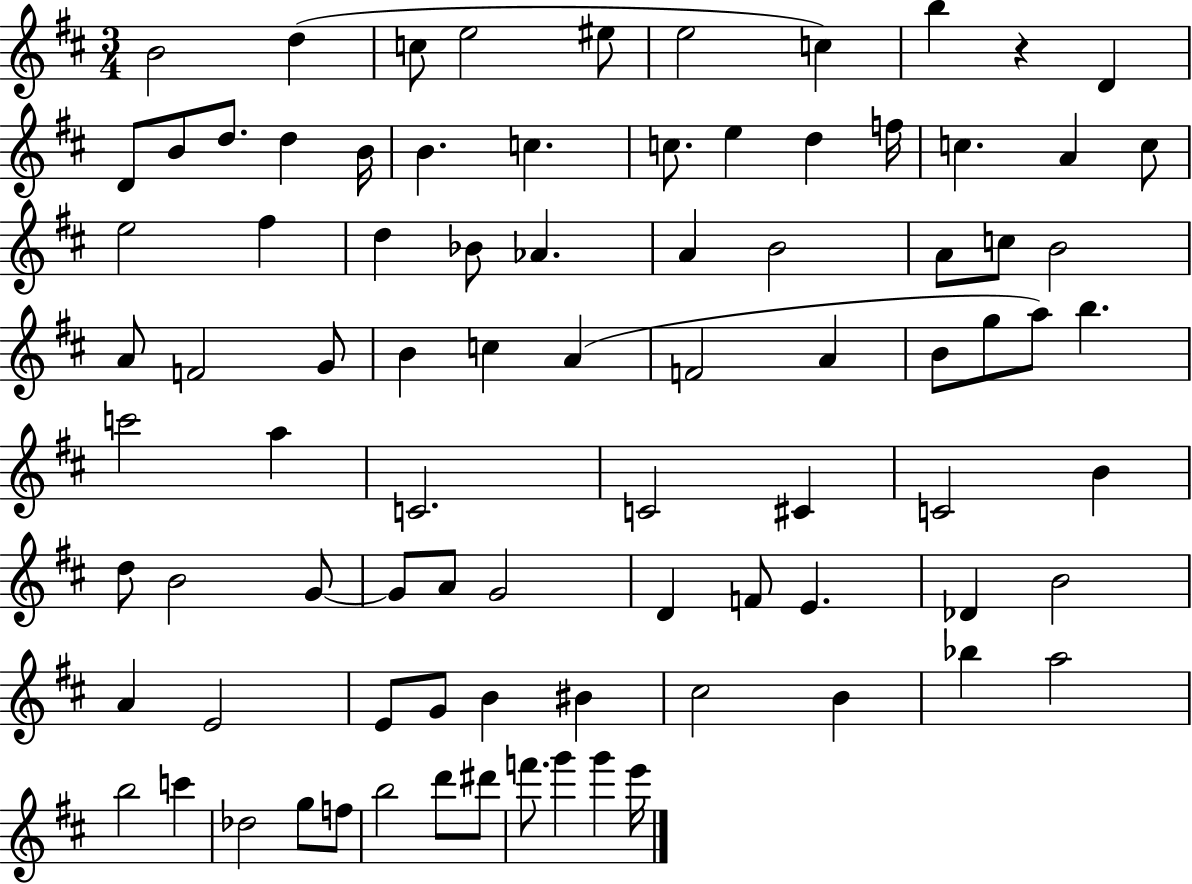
X:1
T:
M:3/4
L:1/8
K:D
B4 (d2 | =c e4 ^e | e4 =c2) | b2 z2 D2 |
D B d3/2 d2 B/2 | B3 =c3 | =c3/2 e2 d2 =f/2 | =c3 A2 =c |
e4 f2 | d2 _B _A3 | A2 B4 | A =c B4 |
A =F4 G | B2 =c2 (A2 | =F4 A2 | B g a) b3 |
=c'4 a2 | =C6 | =C4 ^C2 | =C4 B2 |
d B4 G- | G A G4 | D2 =F E3 | _D2 B4 |
A2 E4 | E G B2 ^B2 | c4 B2 | _b2 a4 |
b4 =c'2 | _d4 g =f | b4 d' ^d' | =f'3/2 g'2 g'2 e'/2 |]